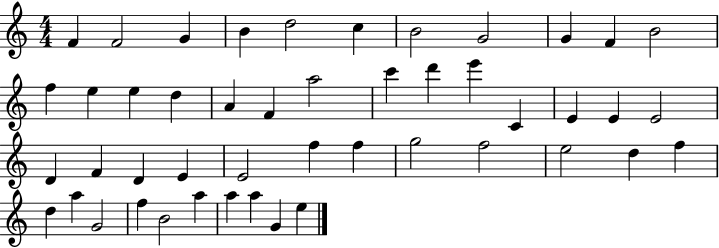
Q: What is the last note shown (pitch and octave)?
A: E5